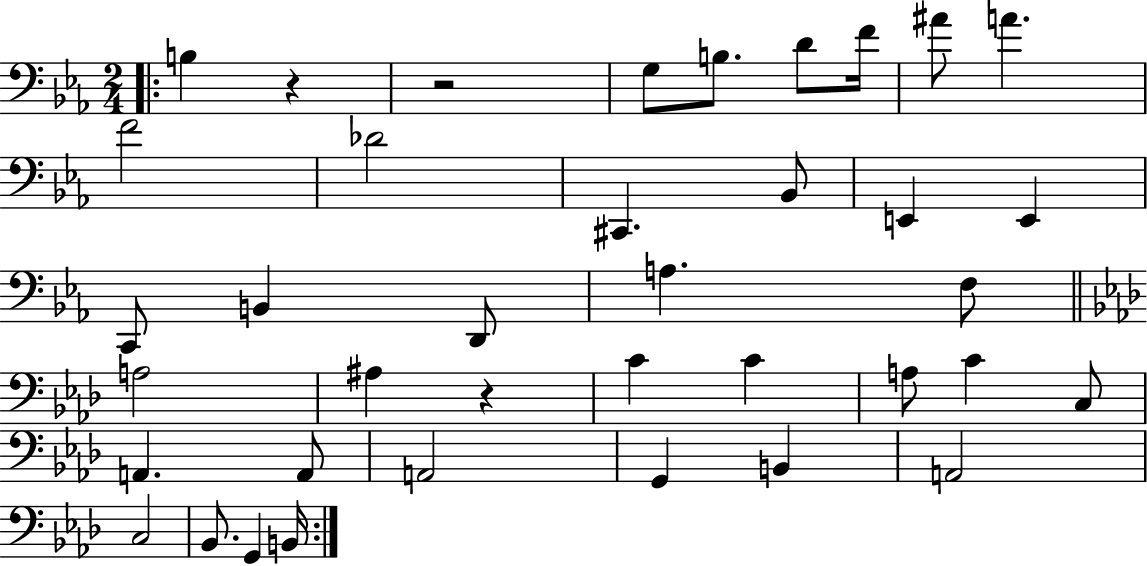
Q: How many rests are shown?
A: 3